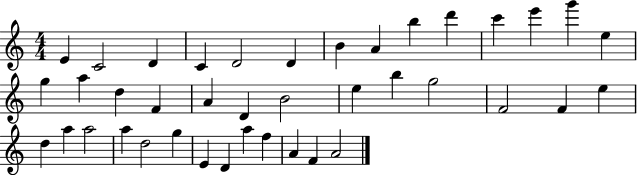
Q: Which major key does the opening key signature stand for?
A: C major